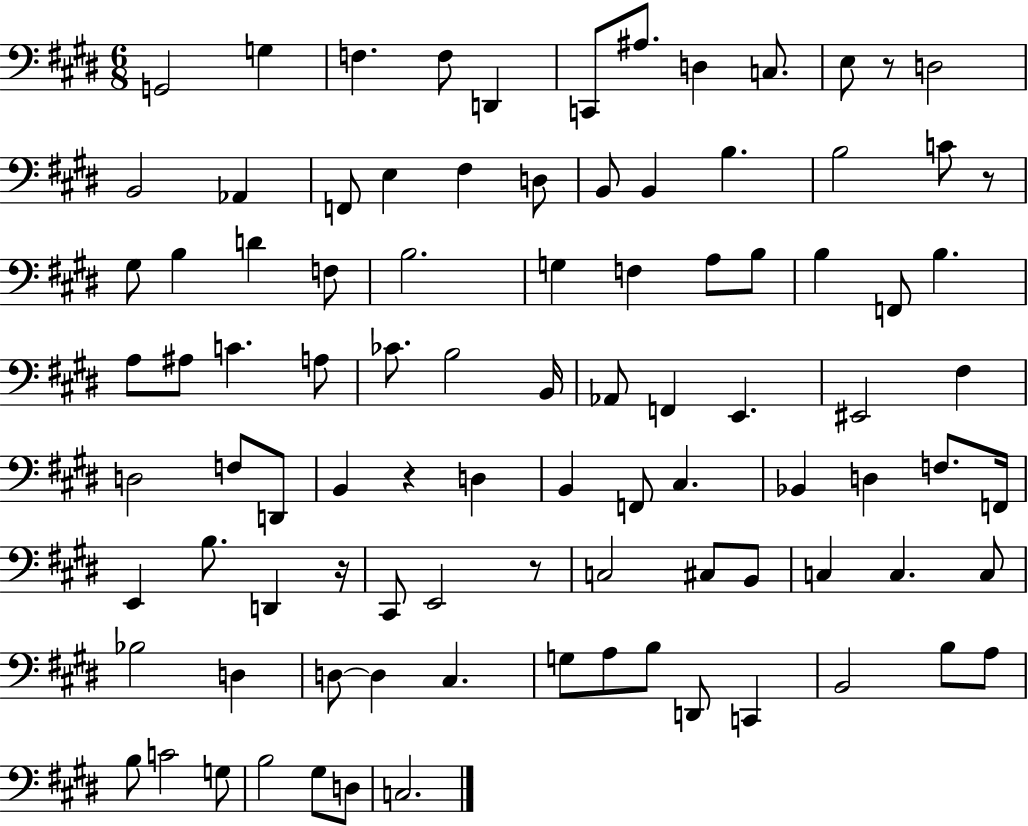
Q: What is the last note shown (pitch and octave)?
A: C3